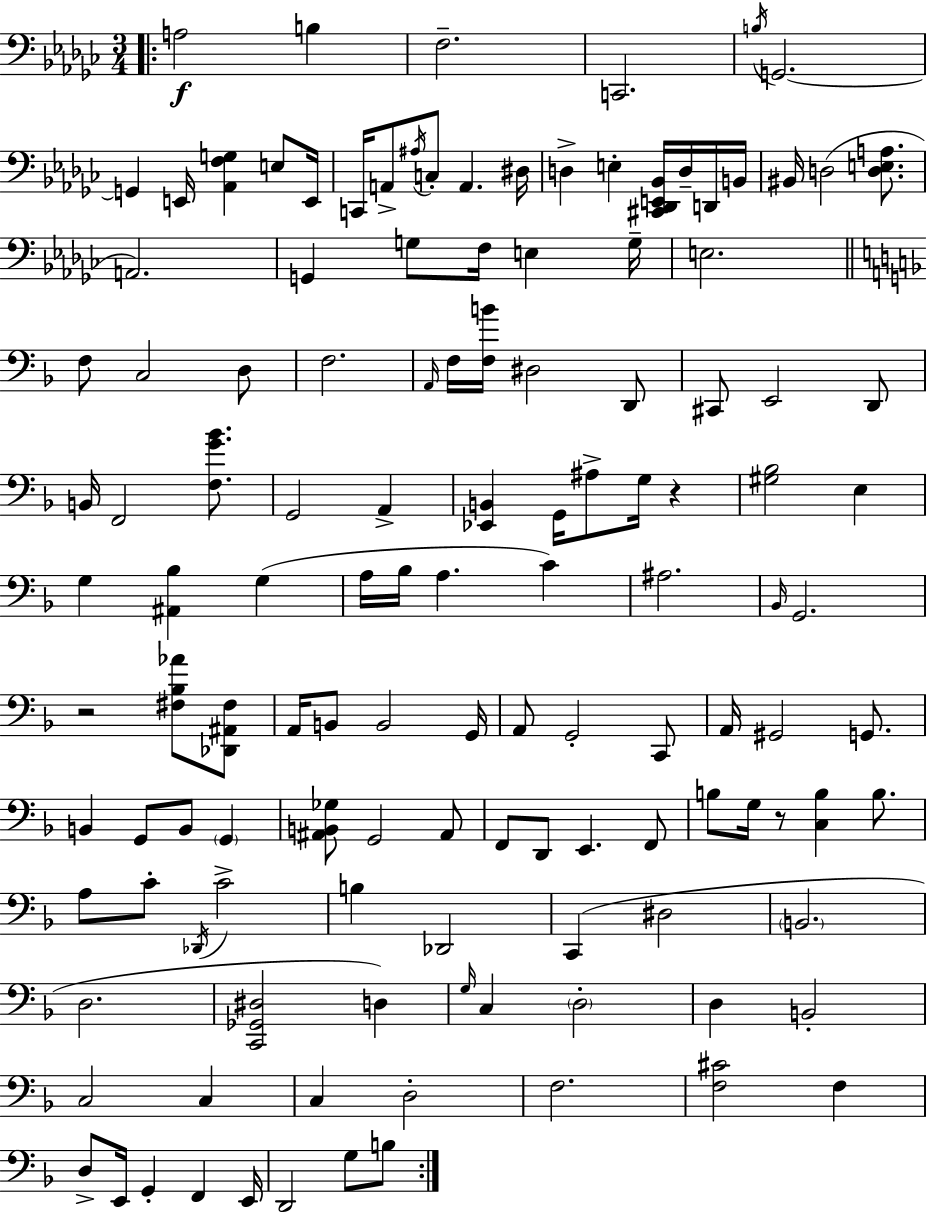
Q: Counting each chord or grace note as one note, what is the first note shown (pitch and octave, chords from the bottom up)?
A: A3